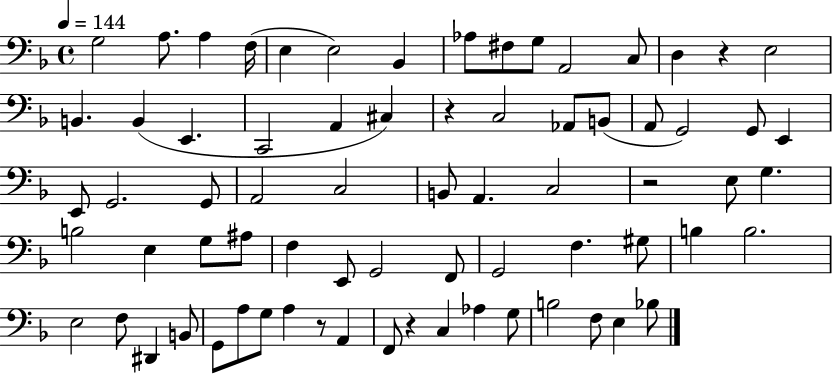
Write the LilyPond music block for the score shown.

{
  \clef bass
  \time 4/4
  \defaultTimeSignature
  \key f \major
  \tempo 4 = 144
  g2 a8. a4 f16( | e4 e2) bes,4 | aes8 fis8 g8 a,2 c8 | d4 r4 e2 | \break b,4. b,4( e,4. | c,2 a,4 cis4) | r4 c2 aes,8 b,8( | a,8 g,2) g,8 e,4 | \break e,8 g,2. g,8 | a,2 c2 | b,8 a,4. c2 | r2 e8 g4. | \break b2 e4 g8 ais8 | f4 e,8 g,2 f,8 | g,2 f4. gis8 | b4 b2. | \break e2 f8 dis,4 b,8 | g,8 a8 g8 a4 r8 a,4 | f,8 r4 c4 aes4 g8 | b2 f8 e4 bes8 | \break \bar "|."
}